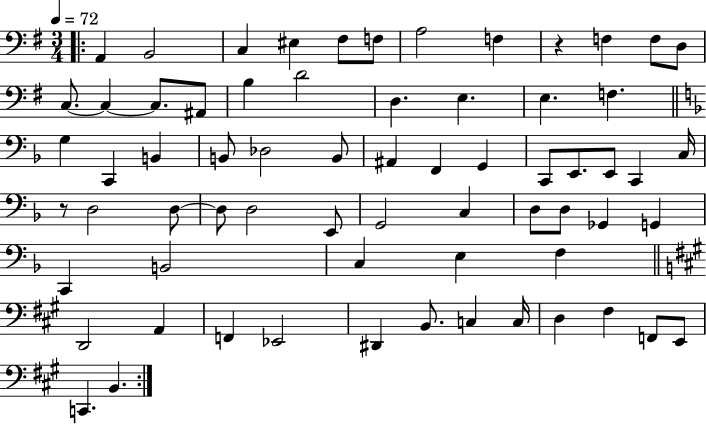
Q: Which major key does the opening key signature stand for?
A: G major